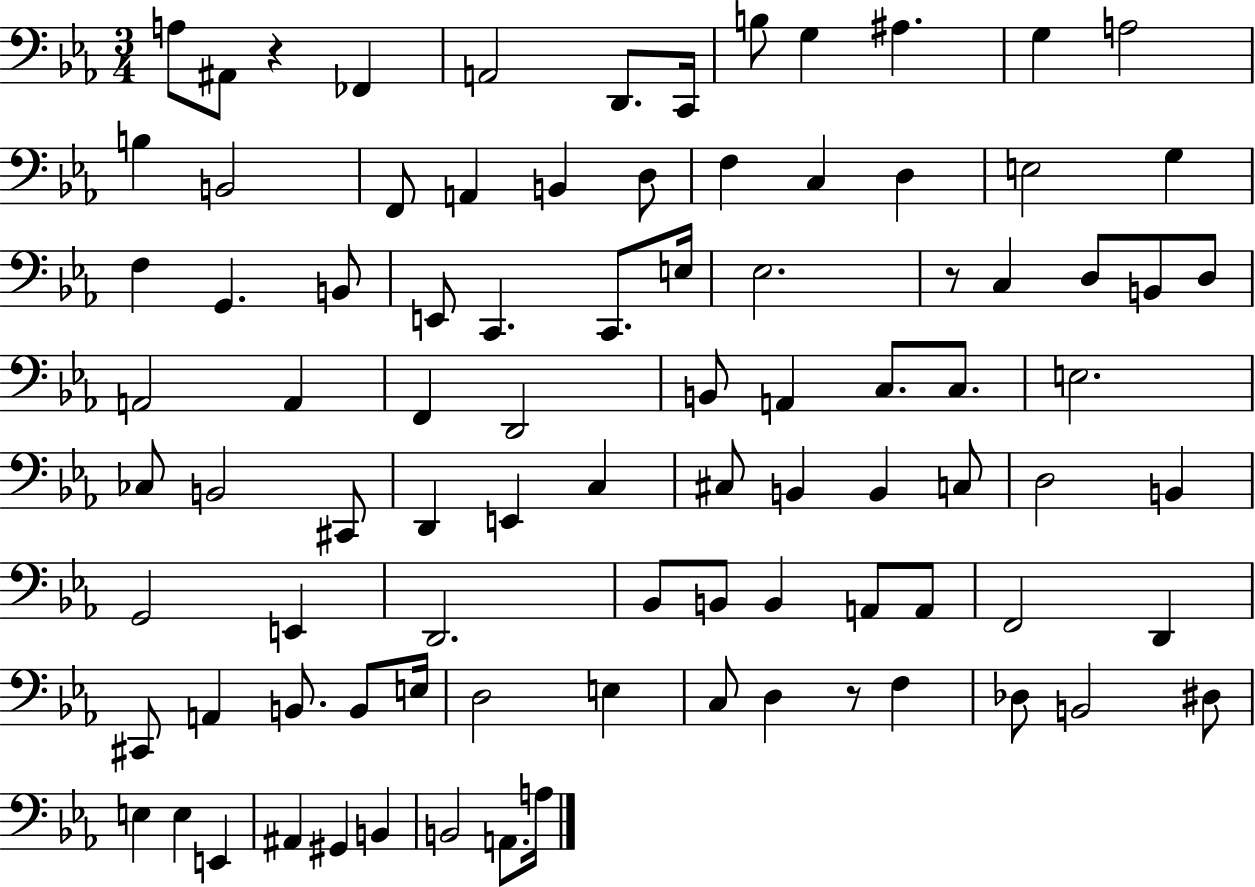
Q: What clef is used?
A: bass